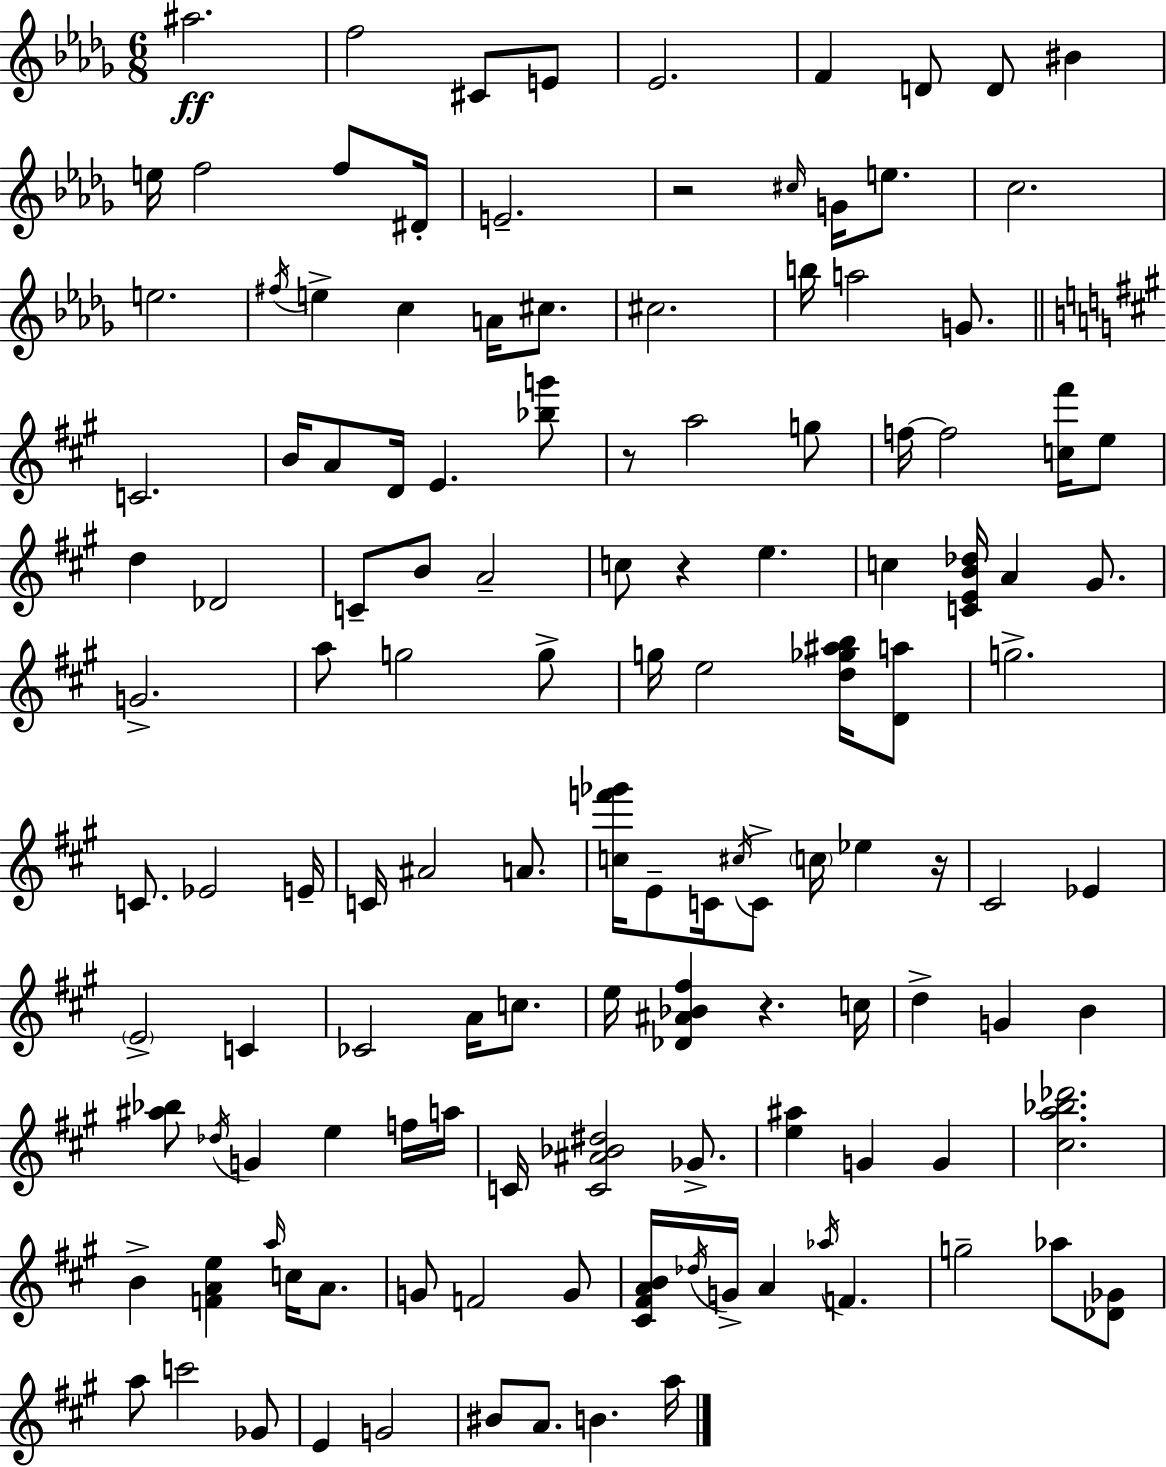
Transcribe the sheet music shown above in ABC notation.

X:1
T:
M:6/8
L:1/8
K:Bbm
!ff!^a6 | f4 ^C =E | E6 | F2 =D =D ^B2 |
=e/2 f4 f .^D/2 | !tenuto!=E6 | z4 {^c/2} =G/2 =e3/2 | c6 |
=e6 | {/^f/2} !accent!=e2 c2 =A/2 ^c3/2 | ^c6 | =b/2 =a4 =G3/2 ||
K:A
=C6 | B/2 A D/2 E3 [_b=g'] | z a4 =g | =f/2- =f4 [=c^f']/2 e |
d2 _D4 | !tenuto!=C B !tenuto!A4 | =c z2 e3 | =c2 [=CEB_d]/2 A2 G3/2 |
!accent!=G6 | a =g4 !accent!=g | =g/2 e4 [d_g^ab]/2 [D=a] | !accent!=g6 |
=C3/2 _E4 !tenuto!=E/2 | =C/2 ^A4 =A3/2 | [=c=f'_g']/2 !tenuto!E =C/2 {/^c/2} !accent!=C =c/2 _e2 z/2 | C4 _E2 |
!accent!E4 =C2 | _C4 A/2 =c3/2 | e/2 [_D^A_Bf]2 z3 =c/2 | !accent!d2 =G2 B2 |
[^a_b] {/_d/2} =G2 e2 =f/2 =a/2 | =C/2 [=C^A_B^d]4 !accent!_G3/2 | [e^a]2 =G2 =G2 | [ca_b_d']6 |
!accent!B2 [=FAe]2 {a/2} =c/2 A3/2 | =G =F4 =G | [CFAB]/2 {/_d/2} !accent!=G/2 A2 {/_a/2} =F3 | !tenuto!=g4 _a [_D_G] |
a =c'4 _G | E2 =G4 | ^B A3/2 =B3 a/2 |]